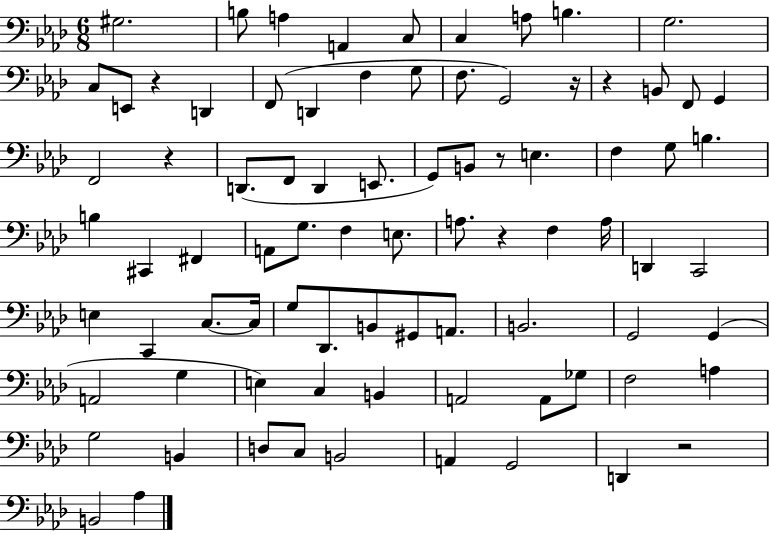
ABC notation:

X:1
T:
M:6/8
L:1/8
K:Ab clef=bass
^G,6 | =B, =A,2 =A,,2 C, | C,2 =A, =B,3 | G,6 |
C, =E,, z2 =D,,2 | (F,, =D,,2 F,2 G, | F,3/2 G,,4) z/2 | z2 =B,, F,, G,,2 |
F,,4 z2 | (=D,,3/2 F,, =D,,2 =E,,3/2 | G,,) =B,, z =E,3 | F,2 G, =B,3 |
=B,2 ^C,,2 ^F,,2 | =A,, G,3/2 F,2 =E,3/2 | =A,3/2 z2 F,2 =A,/2 | =D,,2 C,,4 |
=E,2 C,,2 C,3/2- C,/2 | G, D,,3/2 =B,, ^G,, =A,,3/2 | =B,,6 | G,,4 (G,,2 |
=A,,4 G,2 | =E,2) C,2 =B,,2 | =A,,4 =A,, _G, | F,4 =A,2 |
G,4 =B,,2 | =D, C, =B,,4 | =A,,2 G,,4 | =D,,2 z4 |
=B,,4 A,2 |]